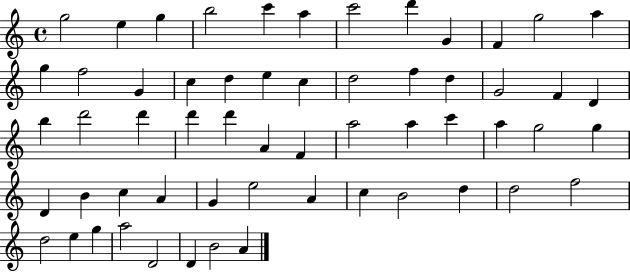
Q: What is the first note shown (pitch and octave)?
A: G5